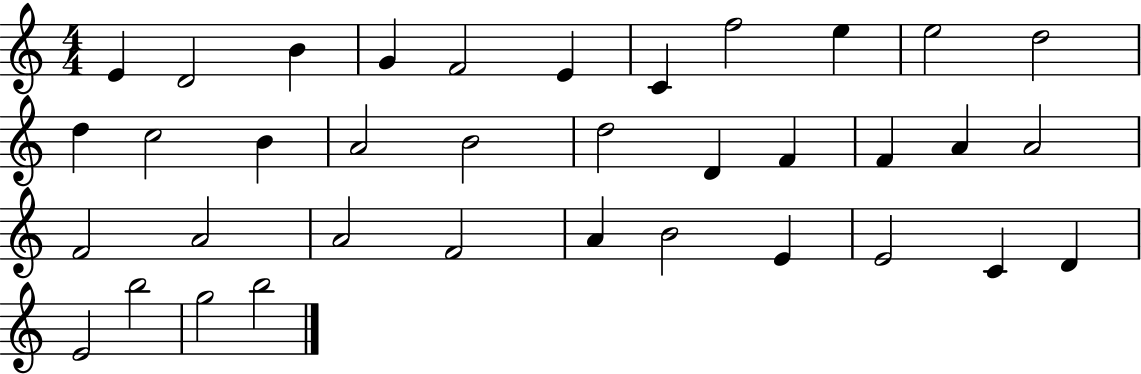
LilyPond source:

{
  \clef treble
  \numericTimeSignature
  \time 4/4
  \key c \major
  e'4 d'2 b'4 | g'4 f'2 e'4 | c'4 f''2 e''4 | e''2 d''2 | \break d''4 c''2 b'4 | a'2 b'2 | d''2 d'4 f'4 | f'4 a'4 a'2 | \break f'2 a'2 | a'2 f'2 | a'4 b'2 e'4 | e'2 c'4 d'4 | \break e'2 b''2 | g''2 b''2 | \bar "|."
}